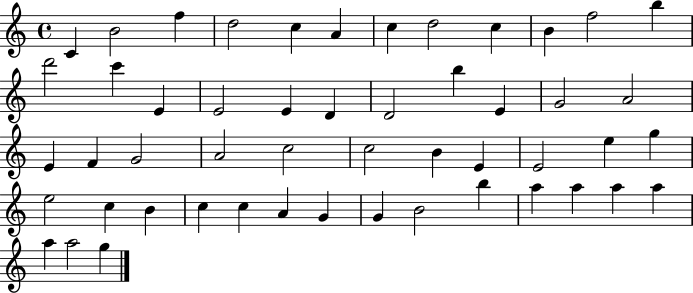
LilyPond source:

{
  \clef treble
  \time 4/4
  \defaultTimeSignature
  \key c \major
  c'4 b'2 f''4 | d''2 c''4 a'4 | c''4 d''2 c''4 | b'4 f''2 b''4 | \break d'''2 c'''4 e'4 | e'2 e'4 d'4 | d'2 b''4 e'4 | g'2 a'2 | \break e'4 f'4 g'2 | a'2 c''2 | c''2 b'4 e'4 | e'2 e''4 g''4 | \break e''2 c''4 b'4 | c''4 c''4 a'4 g'4 | g'4 b'2 b''4 | a''4 a''4 a''4 a''4 | \break a''4 a''2 g''4 | \bar "|."
}